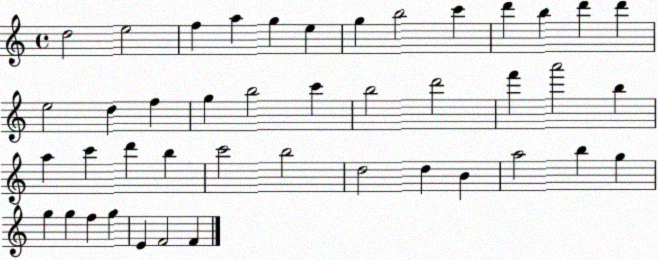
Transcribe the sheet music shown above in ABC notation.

X:1
T:
M:C
L:1/8
K:C
d4 e4 | f2 a2 g2 e2 | g2 b4 c'2 | d'2 b2 d'2 d'2 |
e4 d2 f2 | g2 b4 c'2 | b4 d'4 | f'2 a'4 b2 |
a2 c'2 d'2 b2 | c'4 b4 | d4 d2 B2 | a4 b2 g2 |
g2 g2 f2 g2 | E2 F4 F2 |]